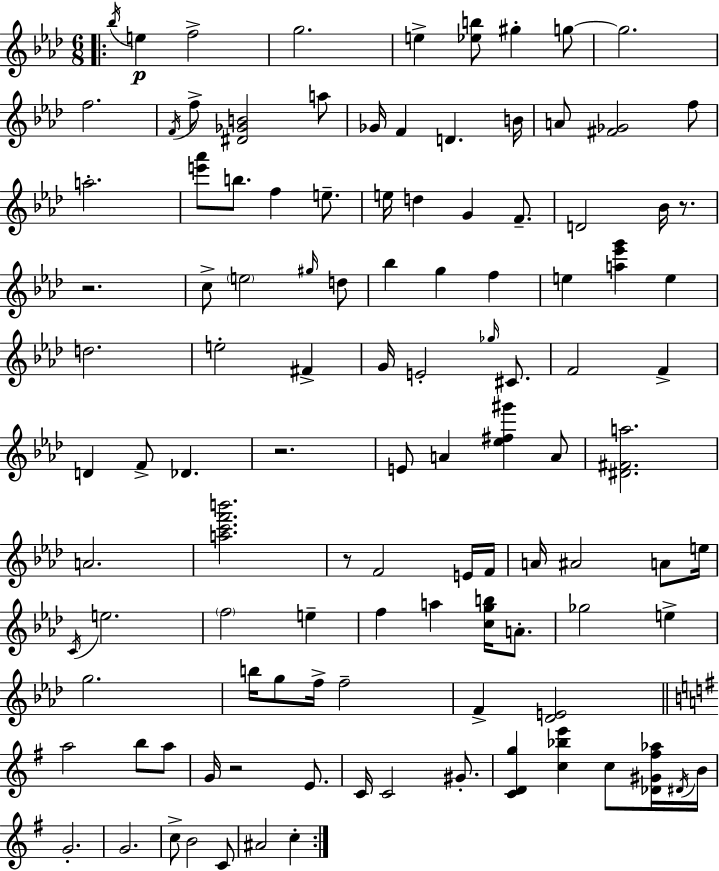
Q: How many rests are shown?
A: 5